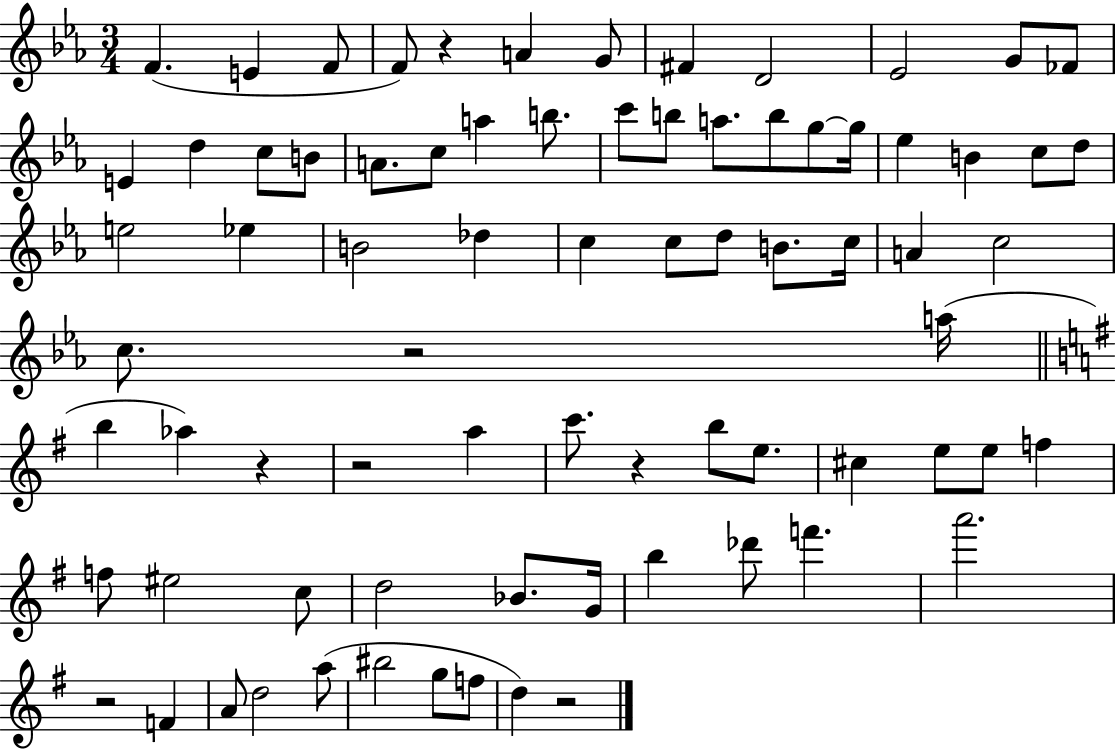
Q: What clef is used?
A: treble